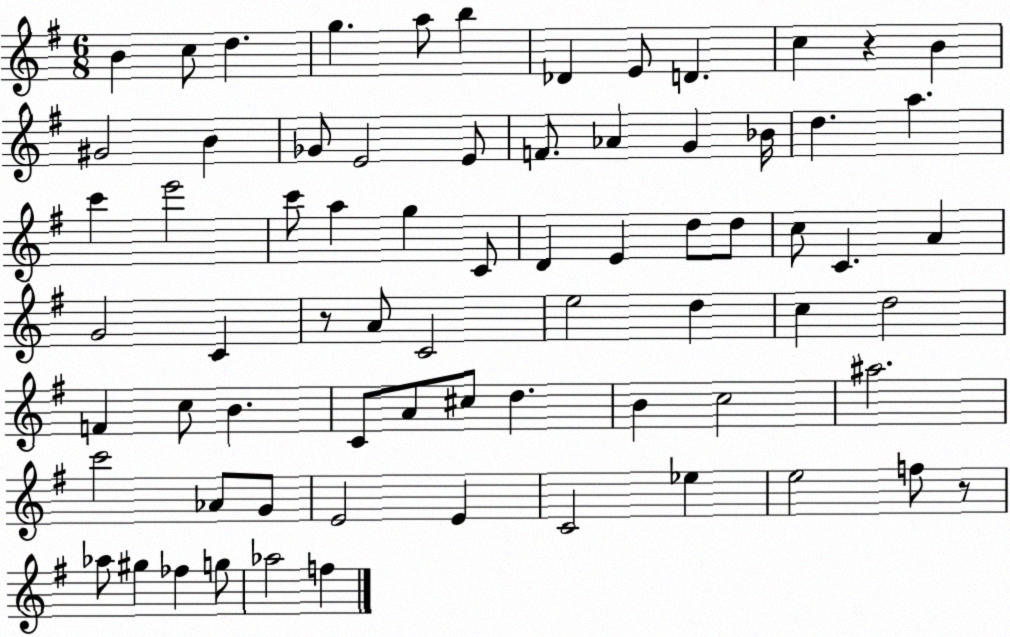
X:1
T:
M:6/8
L:1/8
K:G
B2 c d3 | g3 a b2 | _D2 E =D3 | c2 z2 B2 |
^G4 B2 | _G E4 E | =F3/2 _A2 G2 _B/2 | d3 a3 |
c'2 e'4 | c' a2 g2 C | D2 E2 d d | c C3 A2 |
G4 C2 | z A C4 | e4 d2 | c2 d4 |
=F2 c B3 | C A ^c d3 | B2 c4 | ^a6 |
c'4 _A G | E4 E2 | C4 _e2 | e4 =f z |
_a ^g2 _f2 =g | _a4 =f2 |]